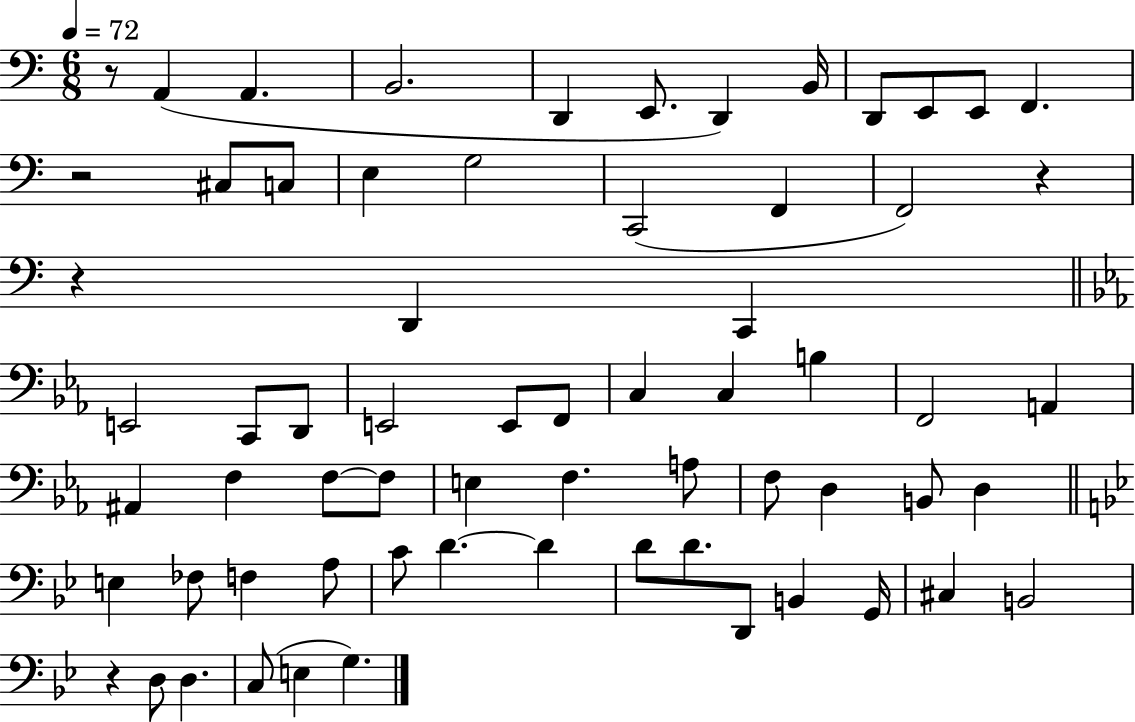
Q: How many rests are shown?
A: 5